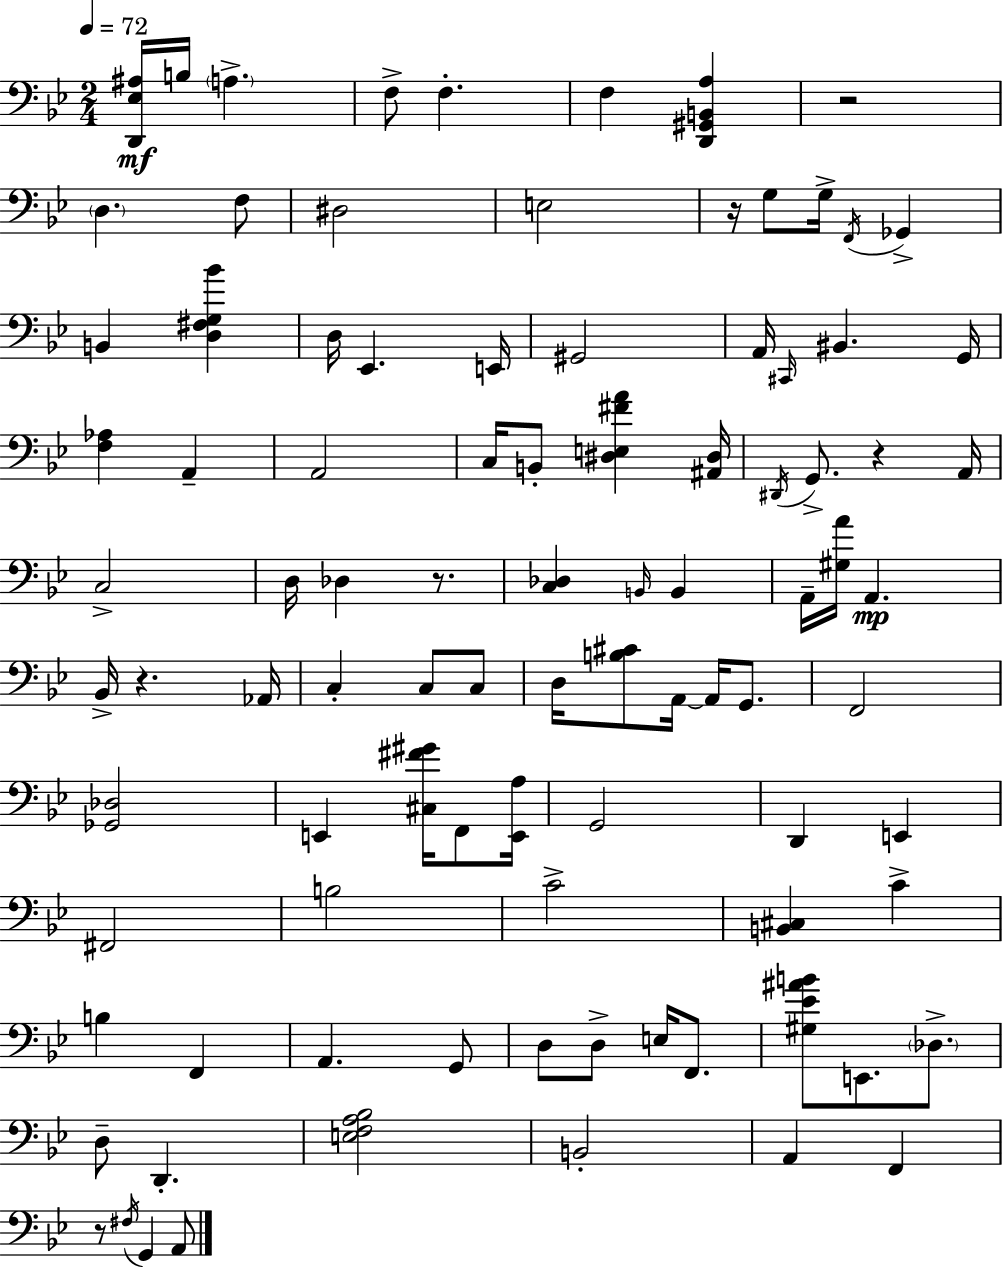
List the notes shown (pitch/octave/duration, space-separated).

[D2,Eb3,A#3]/s B3/s A3/q. F3/e F3/q. F3/q [D2,G#2,B2,A3]/q R/h D3/q. F3/e D#3/h E3/h R/s G3/e G3/s {F2/s} Gb2/q B2/q [D3,F#3,G3,Bb4]/q D3/s Eb2/q. E2/s G#2/h A2/s {C#2/s} B#2/q. G2/s [F3,Ab3]/q A2/q A2/h C3/s B2/e [D#3,E3,F#4,A4]/q [A#2,D#3]/s {D#2/s} G2/e. R/q A2/s C3/h D3/s Db3/q R/e. [C3,Db3]/q {B2/s} B2/q A2/s [G#3,A4]/s A2/q. Bb2/s R/q. Ab2/s C3/q C3/e C3/e D3/s [B3,C#4]/e A2/s A2/s G2/e. F2/h [Gb2,Db3]/h E2/q [C#3,F#4,G#4]/s F2/e [E2,A3]/s G2/h D2/q E2/q F#2/h B3/h C4/h [B2,C#3]/q C4/q B3/q F2/q A2/q. G2/e D3/e D3/e E3/s F2/e. [G#3,Eb4,A#4,B4]/e E2/e. Db3/e. D3/e D2/q. [E3,F3,A3,Bb3]/h B2/h A2/q F2/q R/e {F#3/s} G2/q A2/e